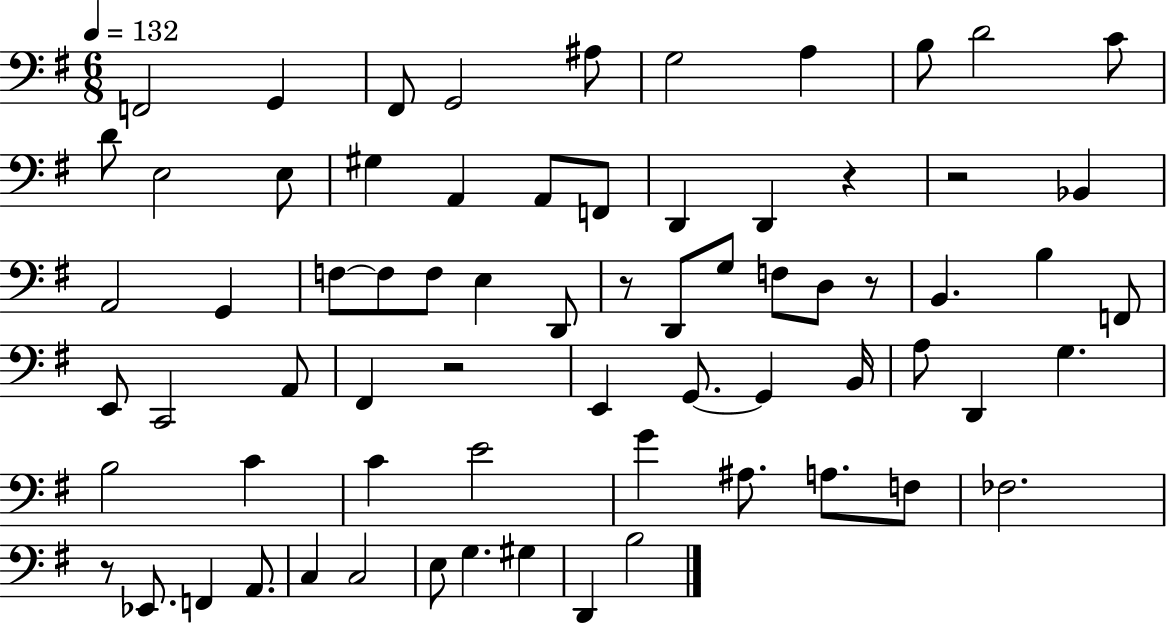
F2/h G2/q F#2/e G2/h A#3/e G3/h A3/q B3/e D4/h C4/e D4/e E3/h E3/e G#3/q A2/q A2/e F2/e D2/q D2/q R/q R/h Bb2/q A2/h G2/q F3/e F3/e F3/e E3/q D2/e R/e D2/e G3/e F3/e D3/e R/e B2/q. B3/q F2/e E2/e C2/h A2/e F#2/q R/h E2/q G2/e. G2/q B2/s A3/e D2/q G3/q. B3/h C4/q C4/q E4/h G4/q A#3/e. A3/e. F3/e Fb3/h. R/e Eb2/e. F2/q A2/e. C3/q C3/h E3/e G3/q. G#3/q D2/q B3/h